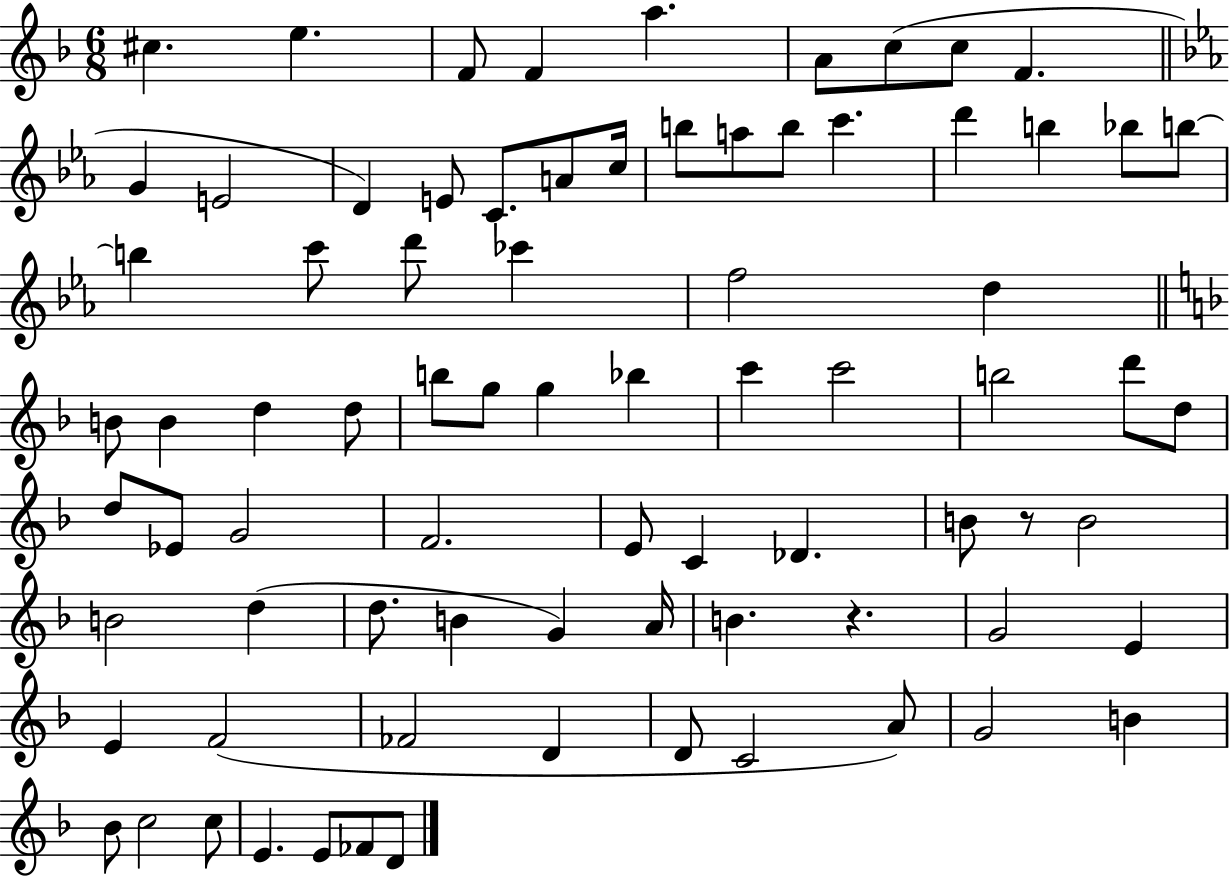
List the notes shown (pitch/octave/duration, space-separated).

C#5/q. E5/q. F4/e F4/q A5/q. A4/e C5/e C5/e F4/q. G4/q E4/h D4/q E4/e C4/e. A4/e C5/s B5/e A5/e B5/e C6/q. D6/q B5/q Bb5/e B5/e B5/q C6/e D6/e Cb6/q F5/h D5/q B4/e B4/q D5/q D5/e B5/e G5/e G5/q Bb5/q C6/q C6/h B5/h D6/e D5/e D5/e Eb4/e G4/h F4/h. E4/e C4/q Db4/q. B4/e R/e B4/h B4/h D5/q D5/e. B4/q G4/q A4/s B4/q. R/q. G4/h E4/q E4/q F4/h Fb4/h D4/q D4/e C4/h A4/e G4/h B4/q Bb4/e C5/h C5/e E4/q. E4/e Fb4/e D4/e